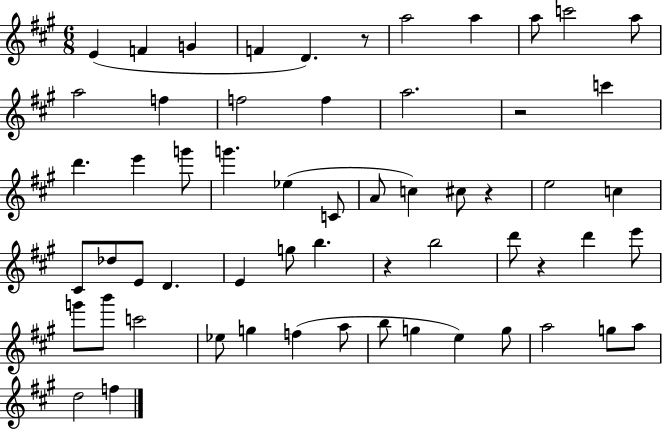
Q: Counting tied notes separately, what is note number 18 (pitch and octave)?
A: E6